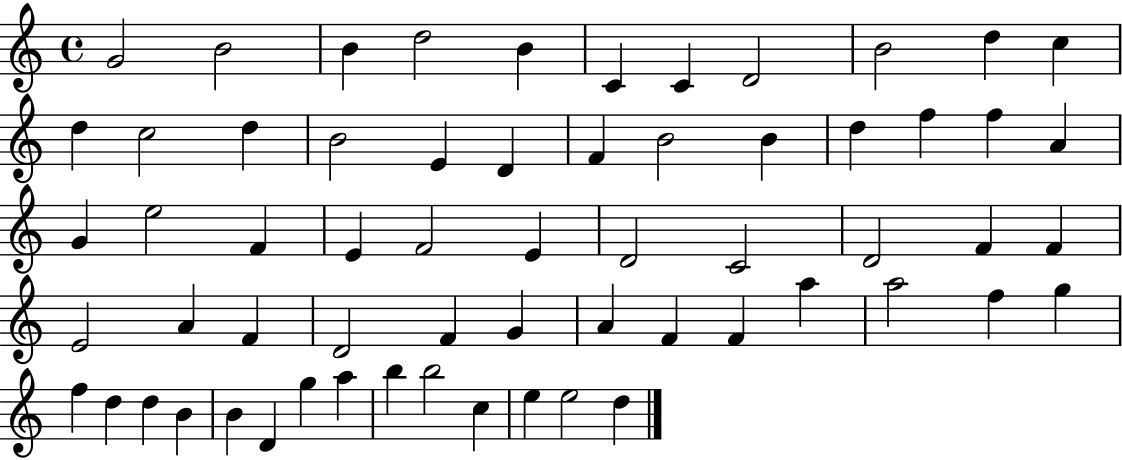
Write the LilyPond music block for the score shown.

{
  \clef treble
  \time 4/4
  \defaultTimeSignature
  \key c \major
  g'2 b'2 | b'4 d''2 b'4 | c'4 c'4 d'2 | b'2 d''4 c''4 | \break d''4 c''2 d''4 | b'2 e'4 d'4 | f'4 b'2 b'4 | d''4 f''4 f''4 a'4 | \break g'4 e''2 f'4 | e'4 f'2 e'4 | d'2 c'2 | d'2 f'4 f'4 | \break e'2 a'4 f'4 | d'2 f'4 g'4 | a'4 f'4 f'4 a''4 | a''2 f''4 g''4 | \break f''4 d''4 d''4 b'4 | b'4 d'4 g''4 a''4 | b''4 b''2 c''4 | e''4 e''2 d''4 | \break \bar "|."
}